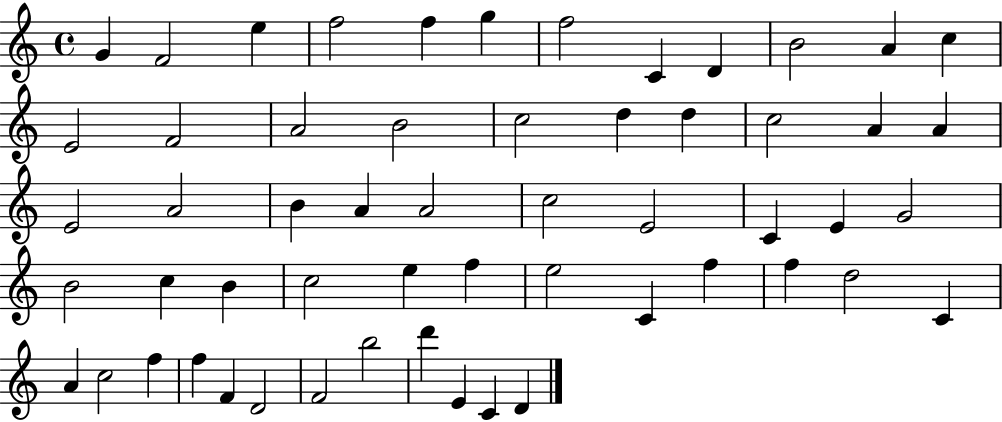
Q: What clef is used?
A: treble